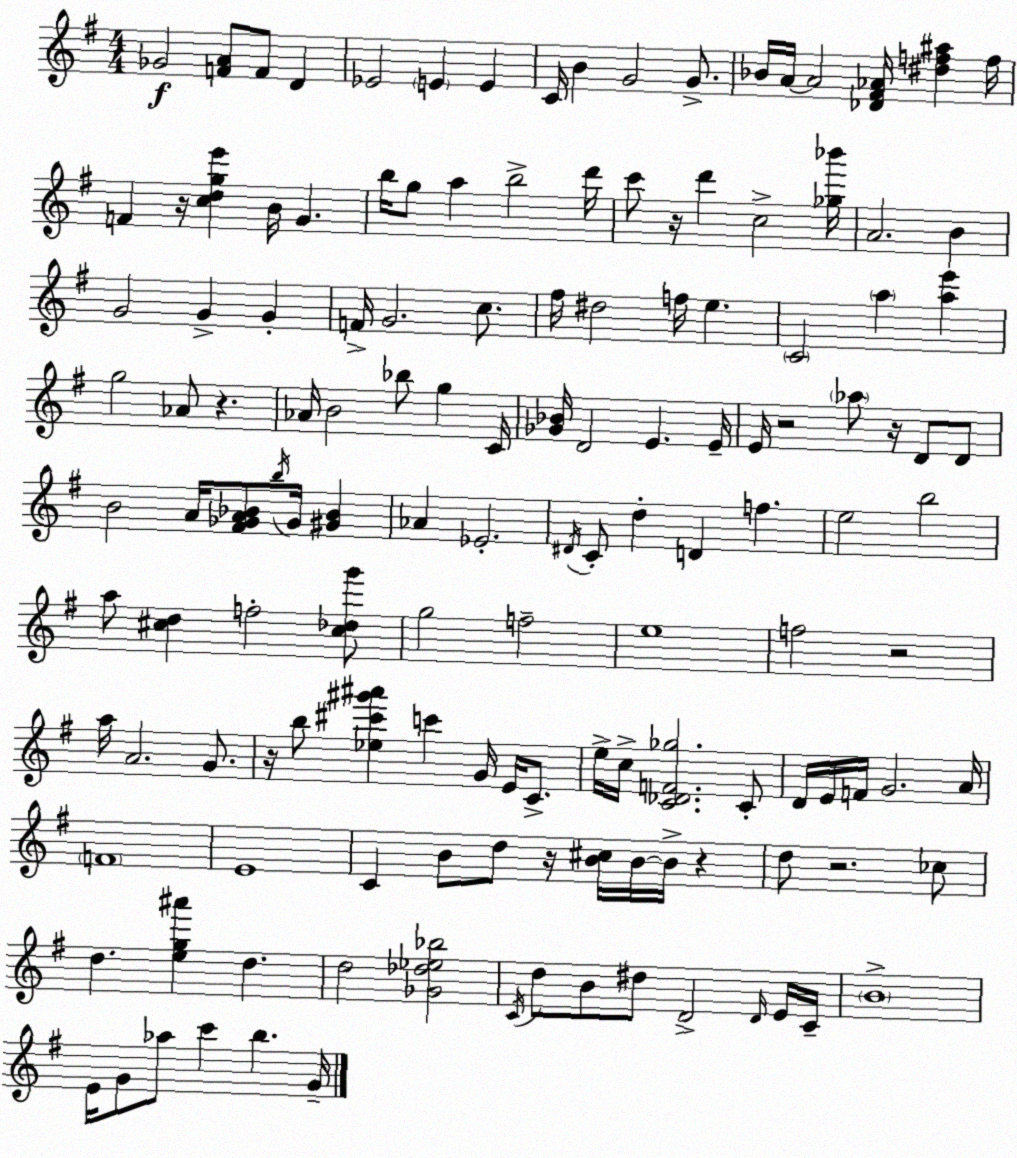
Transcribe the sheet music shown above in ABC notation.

X:1
T:
M:4/4
L:1/8
K:Em
!f!_G4 [=FA] =F D2 | _E4 =E2 =E2 | C/2 B2 G4 !accent!G3/2 | _B/2 A/2- A4 [_DF_A]/2 [^d=f^a]2 =f/2 |
=F2 z/2 [cdge']2 B/2 G3 | b/2 g a2 !accent!b4 d'/2 | c' z/2 d'2 !accent!c4 [_g_b']/2 | A6 B2 |
G4 !accent!G2 .G2 | !accent!=F/2 G6 c3/2 | f/2 ^d4 =f/2 e3 | C4 a2 [ae']2 |
g4 _A z3 | _A/2 B4 _b g2 C/2 | [_G_B]/2 D4 E3 !tenuto!E/2 | E/2 z4 _a z/2 D D |
B4 A/2 [F_GA_B] {/=b/2} _G/2 [^G_B]2 | _A2 ._E6 | {/^D/2} .C .=d2 =D2 =f3 | e4 b4 |
a [^cd]2 .=f4 [^c_dg'] | g4 !tenuto!=f4 | e8 | =f4 z4 |
a/2 A6 G3/2 | z/2 b [_e^c'^g'^a']2 =c'2 =G/2 =E/2 !accent!=C3/2 | !accent!e/2 !accent!c/2 [C_D=F_g]6 .C | D/2 E/2 =F/2 G6 A/2 |
=F8 | E8 | C2 B d z/2 [B^c]/2 B/2- !accent!B/2 z2 | d z6 _c |
d3 [eg^a']2 d3 | d4 [_G_d_e_b]4 | {/C/2} d B ^d !accent!=D4 {=D/2} E/2 !tenuto!C/2 | !accent!B8 |
E/2 G _a c'2 b3 !tenuto!G/2 |]